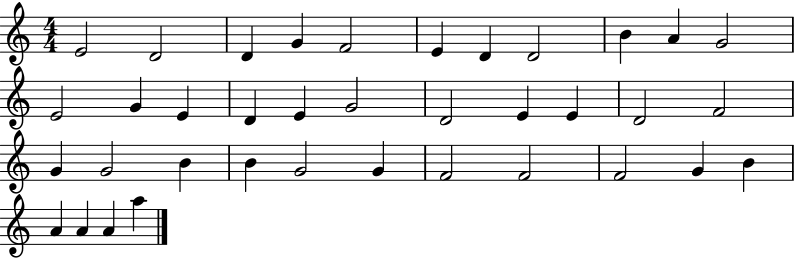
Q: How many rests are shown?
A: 0